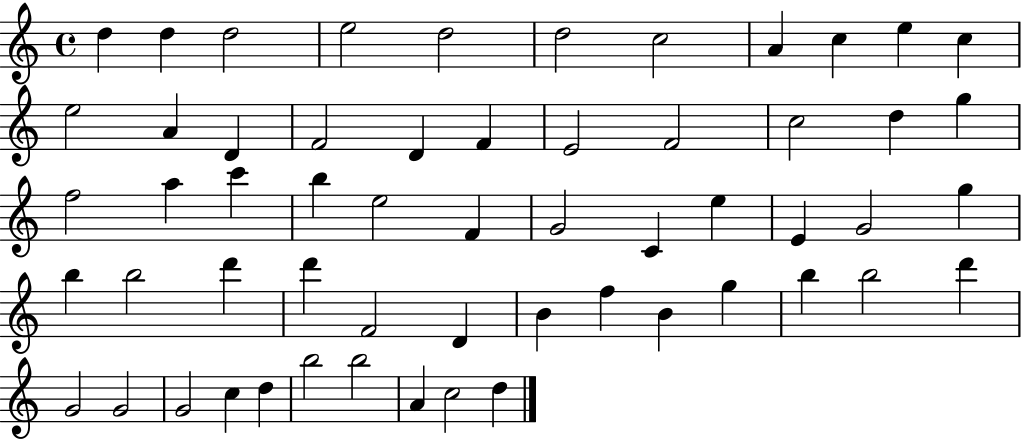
X:1
T:
M:C
L:1/8
K:C
d2 d2 d4 | e4 d4 | d4 c4 | A2 c2 e2 c2 |
e4 A2 D2 | F4 D2 F2 | E4 F4 | c4 d2 g2 |
f4 a2 c'2 | b2 e4 F2 | G4 C2 e2 | E2 G4 g2 |
b2 b4 d'2 | d'2 F4 D2 | B2 f2 B2 g2 | b2 b4 d'2 |
G4 G4 | G4 c2 d2 | b4 b4 | A2 c4 d2 |]